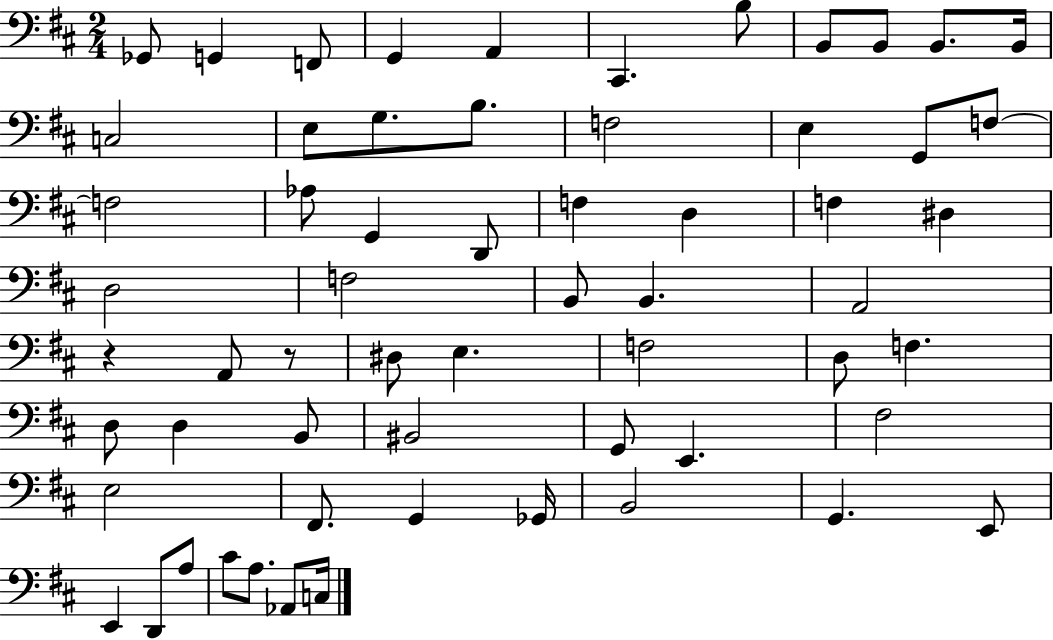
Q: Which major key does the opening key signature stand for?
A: D major